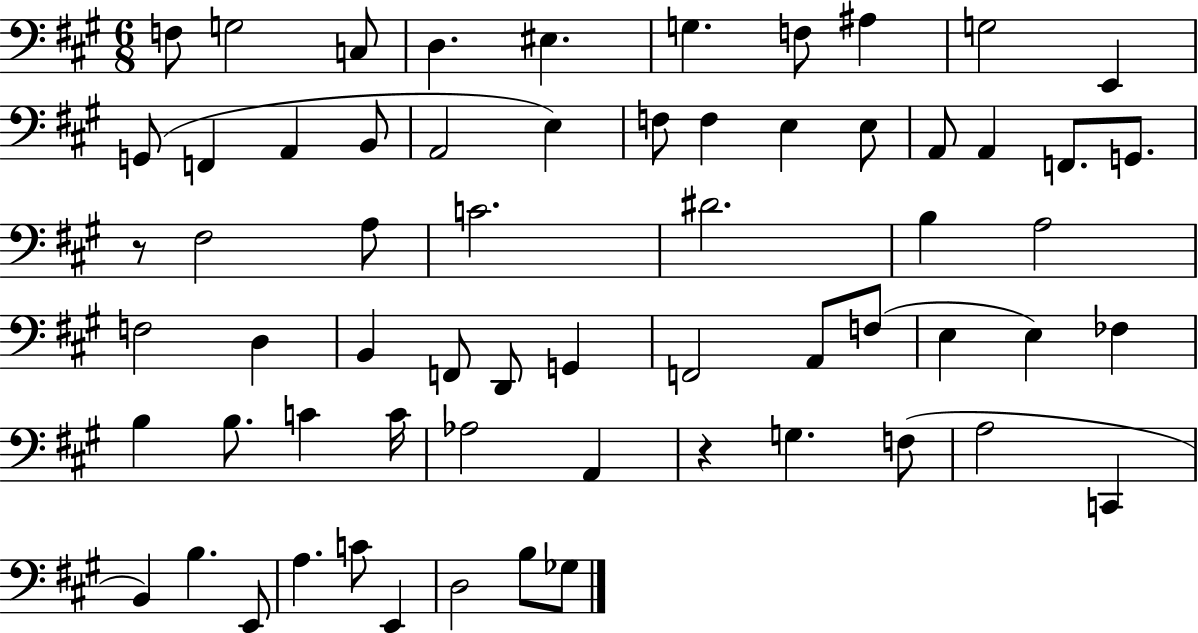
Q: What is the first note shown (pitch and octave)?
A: F3